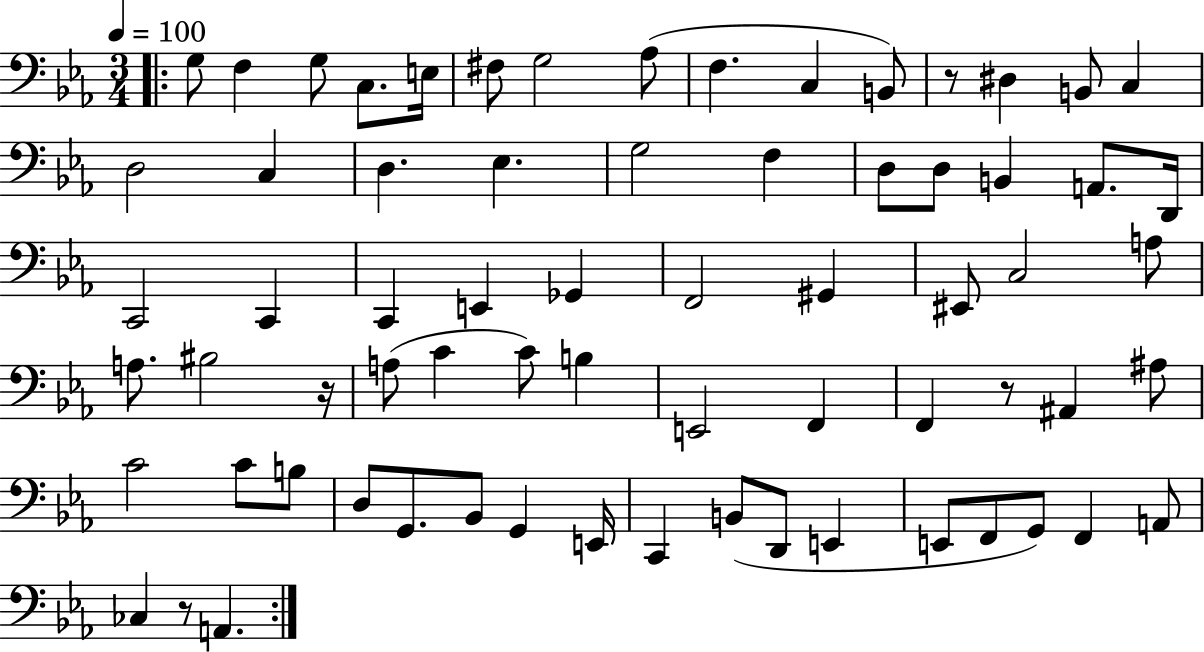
{
  \clef bass
  \numericTimeSignature
  \time 3/4
  \key ees \major
  \tempo 4 = 100
  \repeat volta 2 { \bar ".|:" g8 f4 g8 c8. e16 | fis8 g2 aes8( | f4. c4 b,8) | r8 dis4 b,8 c4 | \break d2 c4 | d4. ees4. | g2 f4 | d8 d8 b,4 a,8. d,16 | \break c,2 c,4 | c,4 e,4 ges,4 | f,2 gis,4 | eis,8 c2 a8 | \break a8. bis2 r16 | a8( c'4 c'8) b4 | e,2 f,4 | f,4 r8 ais,4 ais8 | \break c'2 c'8 b8 | d8 g,8. bes,8 g,4 e,16 | c,4 b,8( d,8 e,4 | e,8 f,8 g,8) f,4 a,8 | \break ces4 r8 a,4. | }
}